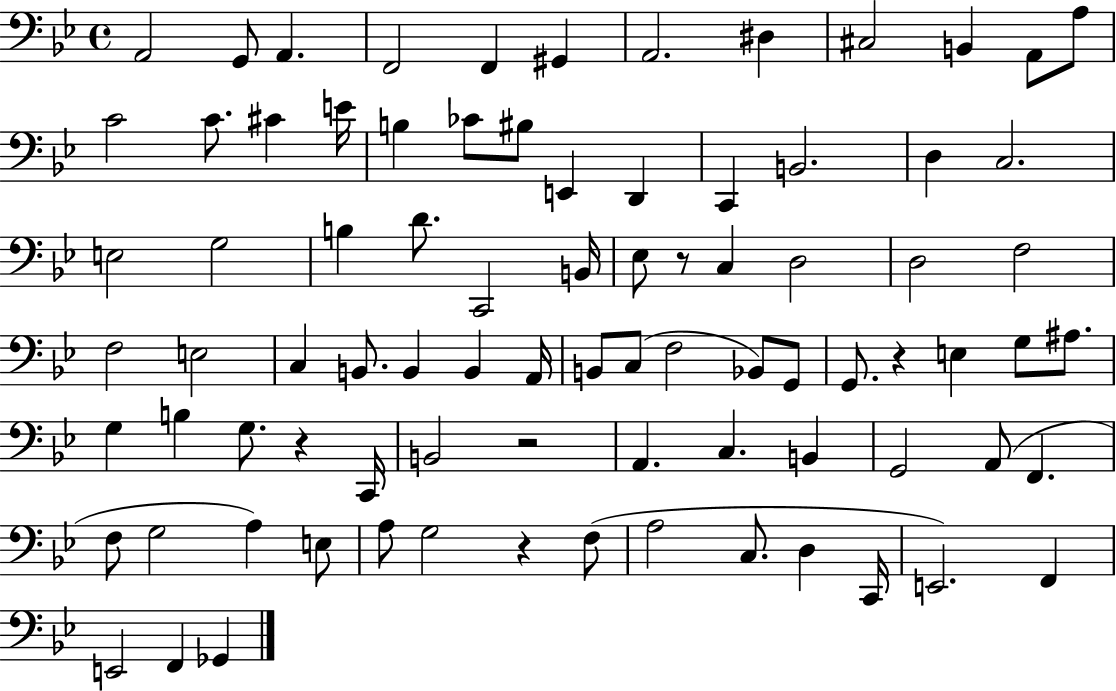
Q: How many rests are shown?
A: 5